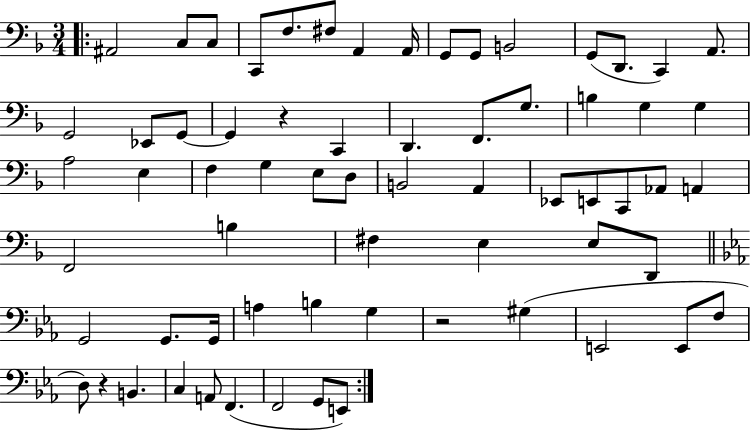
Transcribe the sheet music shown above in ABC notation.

X:1
T:
M:3/4
L:1/8
K:F clef=bass
|: ^A,,4 C, C, | C,, F,3/2 ^F, A,,2 A,,/2 | G,, G,, =B,,4 | (G,, D,,3/2 C,,2) A,,3/2 |
G,,4 _E,, G,,- | G,,2 z2 C,,2 | D,,3 F,,3/2 G,3/2 | =B,2 G,2 G,2 |
A,4 E,2 | F,2 G,2 E, D, | =B,,4 A,,2 | _E,, =E,, C,, _A,, =A,,2 |
F,,4 =B,2 | ^F,2 E,2 E, D,, ||
K:Cm clef=bass
G,,4 G,,3/2 G,,/2 | =A,2 =B,2 G,2 | z4 (^G,2 | =E,,4 =E,, F, |
D,) z2 =B,,3 | C,2 =A,, (F,,3 | F,,4 G,, =E,,) :|